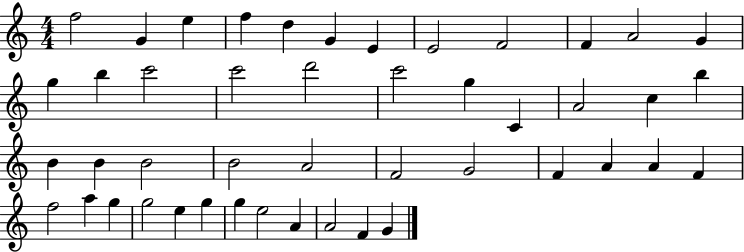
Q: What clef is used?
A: treble